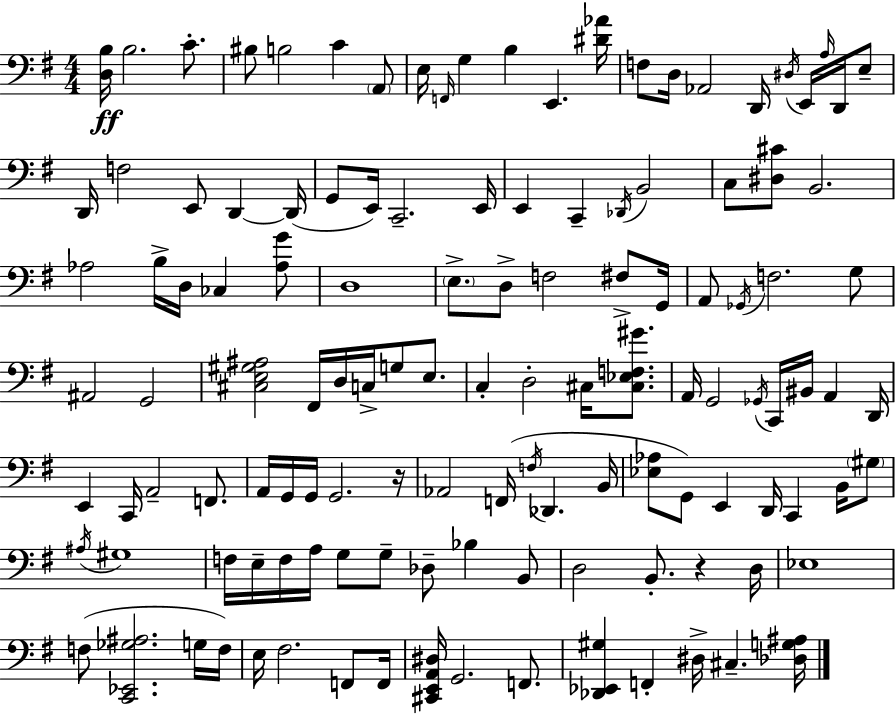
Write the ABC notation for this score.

X:1
T:
M:4/4
L:1/8
K:G clef=bass
!ff![D,B,]/2 B,6 .C3/2 | ^B, =B,4 C2 A,, | E,/2 {=F,,/2} G,2 B,2 E,,3 [^D_A]/2 | =F, D,/2 _A,,4 D,,/2 {/^D,/2} E,,/2 {=A,/2} =D,,/2 !tenuto!E, |
D,,/2 =F,4 E,, D,,2- (D,,/2 | G,, E,,/2) !tenuto!C,,6 E,,/2 | E,,2 !tenuto!C,,2 {/_D,,/2} B,,4 | C, [^D,^C] B,,6 |
_A,4 !accent!B,/2 D,/2 _C,2 [_A,G] | D,8 | !accent!E,3/2 !accent!D, =F,4 !accent!^F, G,,/2 | A,, {/_G,,/2} =F,6 =G, |
^A,,4 G,,4 | [^C,E,^G,^A,]4 F,,/2 D,/2 !accent!=C,/2 =G, E,3/2 | .C,2 .D,4 ^C,/2 [^C,_E,=F,^G]3/2 | A,,/2 G,,4 {/_G,,/2} C,,/2 ^B,,/2 A,,2 D,,/2 |
E,,2 C,,/2 !tenuto!A,,4 =F,,3/2 | A,,/2 G,,/2 G,,/2 G,,6 z/2 | _A,,4 (=F,,/2 {/=F,/2} _D,,3 B,,/2 | [_E,_A,] G,,) =E,,2 D,,/2 C,,2 B,,/2 ^G, |
{/^A,/2} ^G,8 | =F,/2 !tenuto!E,/2 =F,/2 A,/2 G, !tenuto!G, !tenuto!_D, _B,2 =B,, | D,4 .B,,3/2 z2 D,/2 | _E,8 |
(=F, [C,,_E,,_G,^A,]6 =G,/2 =F,/2) | E,/2 F,6 =F,, =F,,/2 | [^C,,E,,A,,^D,]/2 G,,6 =F,,3/2 | [_D,,_E,,^G,]2 .=F,,2 !accent!^D,/2 !tenuto!^C,3 [_D,=G,^A,]/2 |]